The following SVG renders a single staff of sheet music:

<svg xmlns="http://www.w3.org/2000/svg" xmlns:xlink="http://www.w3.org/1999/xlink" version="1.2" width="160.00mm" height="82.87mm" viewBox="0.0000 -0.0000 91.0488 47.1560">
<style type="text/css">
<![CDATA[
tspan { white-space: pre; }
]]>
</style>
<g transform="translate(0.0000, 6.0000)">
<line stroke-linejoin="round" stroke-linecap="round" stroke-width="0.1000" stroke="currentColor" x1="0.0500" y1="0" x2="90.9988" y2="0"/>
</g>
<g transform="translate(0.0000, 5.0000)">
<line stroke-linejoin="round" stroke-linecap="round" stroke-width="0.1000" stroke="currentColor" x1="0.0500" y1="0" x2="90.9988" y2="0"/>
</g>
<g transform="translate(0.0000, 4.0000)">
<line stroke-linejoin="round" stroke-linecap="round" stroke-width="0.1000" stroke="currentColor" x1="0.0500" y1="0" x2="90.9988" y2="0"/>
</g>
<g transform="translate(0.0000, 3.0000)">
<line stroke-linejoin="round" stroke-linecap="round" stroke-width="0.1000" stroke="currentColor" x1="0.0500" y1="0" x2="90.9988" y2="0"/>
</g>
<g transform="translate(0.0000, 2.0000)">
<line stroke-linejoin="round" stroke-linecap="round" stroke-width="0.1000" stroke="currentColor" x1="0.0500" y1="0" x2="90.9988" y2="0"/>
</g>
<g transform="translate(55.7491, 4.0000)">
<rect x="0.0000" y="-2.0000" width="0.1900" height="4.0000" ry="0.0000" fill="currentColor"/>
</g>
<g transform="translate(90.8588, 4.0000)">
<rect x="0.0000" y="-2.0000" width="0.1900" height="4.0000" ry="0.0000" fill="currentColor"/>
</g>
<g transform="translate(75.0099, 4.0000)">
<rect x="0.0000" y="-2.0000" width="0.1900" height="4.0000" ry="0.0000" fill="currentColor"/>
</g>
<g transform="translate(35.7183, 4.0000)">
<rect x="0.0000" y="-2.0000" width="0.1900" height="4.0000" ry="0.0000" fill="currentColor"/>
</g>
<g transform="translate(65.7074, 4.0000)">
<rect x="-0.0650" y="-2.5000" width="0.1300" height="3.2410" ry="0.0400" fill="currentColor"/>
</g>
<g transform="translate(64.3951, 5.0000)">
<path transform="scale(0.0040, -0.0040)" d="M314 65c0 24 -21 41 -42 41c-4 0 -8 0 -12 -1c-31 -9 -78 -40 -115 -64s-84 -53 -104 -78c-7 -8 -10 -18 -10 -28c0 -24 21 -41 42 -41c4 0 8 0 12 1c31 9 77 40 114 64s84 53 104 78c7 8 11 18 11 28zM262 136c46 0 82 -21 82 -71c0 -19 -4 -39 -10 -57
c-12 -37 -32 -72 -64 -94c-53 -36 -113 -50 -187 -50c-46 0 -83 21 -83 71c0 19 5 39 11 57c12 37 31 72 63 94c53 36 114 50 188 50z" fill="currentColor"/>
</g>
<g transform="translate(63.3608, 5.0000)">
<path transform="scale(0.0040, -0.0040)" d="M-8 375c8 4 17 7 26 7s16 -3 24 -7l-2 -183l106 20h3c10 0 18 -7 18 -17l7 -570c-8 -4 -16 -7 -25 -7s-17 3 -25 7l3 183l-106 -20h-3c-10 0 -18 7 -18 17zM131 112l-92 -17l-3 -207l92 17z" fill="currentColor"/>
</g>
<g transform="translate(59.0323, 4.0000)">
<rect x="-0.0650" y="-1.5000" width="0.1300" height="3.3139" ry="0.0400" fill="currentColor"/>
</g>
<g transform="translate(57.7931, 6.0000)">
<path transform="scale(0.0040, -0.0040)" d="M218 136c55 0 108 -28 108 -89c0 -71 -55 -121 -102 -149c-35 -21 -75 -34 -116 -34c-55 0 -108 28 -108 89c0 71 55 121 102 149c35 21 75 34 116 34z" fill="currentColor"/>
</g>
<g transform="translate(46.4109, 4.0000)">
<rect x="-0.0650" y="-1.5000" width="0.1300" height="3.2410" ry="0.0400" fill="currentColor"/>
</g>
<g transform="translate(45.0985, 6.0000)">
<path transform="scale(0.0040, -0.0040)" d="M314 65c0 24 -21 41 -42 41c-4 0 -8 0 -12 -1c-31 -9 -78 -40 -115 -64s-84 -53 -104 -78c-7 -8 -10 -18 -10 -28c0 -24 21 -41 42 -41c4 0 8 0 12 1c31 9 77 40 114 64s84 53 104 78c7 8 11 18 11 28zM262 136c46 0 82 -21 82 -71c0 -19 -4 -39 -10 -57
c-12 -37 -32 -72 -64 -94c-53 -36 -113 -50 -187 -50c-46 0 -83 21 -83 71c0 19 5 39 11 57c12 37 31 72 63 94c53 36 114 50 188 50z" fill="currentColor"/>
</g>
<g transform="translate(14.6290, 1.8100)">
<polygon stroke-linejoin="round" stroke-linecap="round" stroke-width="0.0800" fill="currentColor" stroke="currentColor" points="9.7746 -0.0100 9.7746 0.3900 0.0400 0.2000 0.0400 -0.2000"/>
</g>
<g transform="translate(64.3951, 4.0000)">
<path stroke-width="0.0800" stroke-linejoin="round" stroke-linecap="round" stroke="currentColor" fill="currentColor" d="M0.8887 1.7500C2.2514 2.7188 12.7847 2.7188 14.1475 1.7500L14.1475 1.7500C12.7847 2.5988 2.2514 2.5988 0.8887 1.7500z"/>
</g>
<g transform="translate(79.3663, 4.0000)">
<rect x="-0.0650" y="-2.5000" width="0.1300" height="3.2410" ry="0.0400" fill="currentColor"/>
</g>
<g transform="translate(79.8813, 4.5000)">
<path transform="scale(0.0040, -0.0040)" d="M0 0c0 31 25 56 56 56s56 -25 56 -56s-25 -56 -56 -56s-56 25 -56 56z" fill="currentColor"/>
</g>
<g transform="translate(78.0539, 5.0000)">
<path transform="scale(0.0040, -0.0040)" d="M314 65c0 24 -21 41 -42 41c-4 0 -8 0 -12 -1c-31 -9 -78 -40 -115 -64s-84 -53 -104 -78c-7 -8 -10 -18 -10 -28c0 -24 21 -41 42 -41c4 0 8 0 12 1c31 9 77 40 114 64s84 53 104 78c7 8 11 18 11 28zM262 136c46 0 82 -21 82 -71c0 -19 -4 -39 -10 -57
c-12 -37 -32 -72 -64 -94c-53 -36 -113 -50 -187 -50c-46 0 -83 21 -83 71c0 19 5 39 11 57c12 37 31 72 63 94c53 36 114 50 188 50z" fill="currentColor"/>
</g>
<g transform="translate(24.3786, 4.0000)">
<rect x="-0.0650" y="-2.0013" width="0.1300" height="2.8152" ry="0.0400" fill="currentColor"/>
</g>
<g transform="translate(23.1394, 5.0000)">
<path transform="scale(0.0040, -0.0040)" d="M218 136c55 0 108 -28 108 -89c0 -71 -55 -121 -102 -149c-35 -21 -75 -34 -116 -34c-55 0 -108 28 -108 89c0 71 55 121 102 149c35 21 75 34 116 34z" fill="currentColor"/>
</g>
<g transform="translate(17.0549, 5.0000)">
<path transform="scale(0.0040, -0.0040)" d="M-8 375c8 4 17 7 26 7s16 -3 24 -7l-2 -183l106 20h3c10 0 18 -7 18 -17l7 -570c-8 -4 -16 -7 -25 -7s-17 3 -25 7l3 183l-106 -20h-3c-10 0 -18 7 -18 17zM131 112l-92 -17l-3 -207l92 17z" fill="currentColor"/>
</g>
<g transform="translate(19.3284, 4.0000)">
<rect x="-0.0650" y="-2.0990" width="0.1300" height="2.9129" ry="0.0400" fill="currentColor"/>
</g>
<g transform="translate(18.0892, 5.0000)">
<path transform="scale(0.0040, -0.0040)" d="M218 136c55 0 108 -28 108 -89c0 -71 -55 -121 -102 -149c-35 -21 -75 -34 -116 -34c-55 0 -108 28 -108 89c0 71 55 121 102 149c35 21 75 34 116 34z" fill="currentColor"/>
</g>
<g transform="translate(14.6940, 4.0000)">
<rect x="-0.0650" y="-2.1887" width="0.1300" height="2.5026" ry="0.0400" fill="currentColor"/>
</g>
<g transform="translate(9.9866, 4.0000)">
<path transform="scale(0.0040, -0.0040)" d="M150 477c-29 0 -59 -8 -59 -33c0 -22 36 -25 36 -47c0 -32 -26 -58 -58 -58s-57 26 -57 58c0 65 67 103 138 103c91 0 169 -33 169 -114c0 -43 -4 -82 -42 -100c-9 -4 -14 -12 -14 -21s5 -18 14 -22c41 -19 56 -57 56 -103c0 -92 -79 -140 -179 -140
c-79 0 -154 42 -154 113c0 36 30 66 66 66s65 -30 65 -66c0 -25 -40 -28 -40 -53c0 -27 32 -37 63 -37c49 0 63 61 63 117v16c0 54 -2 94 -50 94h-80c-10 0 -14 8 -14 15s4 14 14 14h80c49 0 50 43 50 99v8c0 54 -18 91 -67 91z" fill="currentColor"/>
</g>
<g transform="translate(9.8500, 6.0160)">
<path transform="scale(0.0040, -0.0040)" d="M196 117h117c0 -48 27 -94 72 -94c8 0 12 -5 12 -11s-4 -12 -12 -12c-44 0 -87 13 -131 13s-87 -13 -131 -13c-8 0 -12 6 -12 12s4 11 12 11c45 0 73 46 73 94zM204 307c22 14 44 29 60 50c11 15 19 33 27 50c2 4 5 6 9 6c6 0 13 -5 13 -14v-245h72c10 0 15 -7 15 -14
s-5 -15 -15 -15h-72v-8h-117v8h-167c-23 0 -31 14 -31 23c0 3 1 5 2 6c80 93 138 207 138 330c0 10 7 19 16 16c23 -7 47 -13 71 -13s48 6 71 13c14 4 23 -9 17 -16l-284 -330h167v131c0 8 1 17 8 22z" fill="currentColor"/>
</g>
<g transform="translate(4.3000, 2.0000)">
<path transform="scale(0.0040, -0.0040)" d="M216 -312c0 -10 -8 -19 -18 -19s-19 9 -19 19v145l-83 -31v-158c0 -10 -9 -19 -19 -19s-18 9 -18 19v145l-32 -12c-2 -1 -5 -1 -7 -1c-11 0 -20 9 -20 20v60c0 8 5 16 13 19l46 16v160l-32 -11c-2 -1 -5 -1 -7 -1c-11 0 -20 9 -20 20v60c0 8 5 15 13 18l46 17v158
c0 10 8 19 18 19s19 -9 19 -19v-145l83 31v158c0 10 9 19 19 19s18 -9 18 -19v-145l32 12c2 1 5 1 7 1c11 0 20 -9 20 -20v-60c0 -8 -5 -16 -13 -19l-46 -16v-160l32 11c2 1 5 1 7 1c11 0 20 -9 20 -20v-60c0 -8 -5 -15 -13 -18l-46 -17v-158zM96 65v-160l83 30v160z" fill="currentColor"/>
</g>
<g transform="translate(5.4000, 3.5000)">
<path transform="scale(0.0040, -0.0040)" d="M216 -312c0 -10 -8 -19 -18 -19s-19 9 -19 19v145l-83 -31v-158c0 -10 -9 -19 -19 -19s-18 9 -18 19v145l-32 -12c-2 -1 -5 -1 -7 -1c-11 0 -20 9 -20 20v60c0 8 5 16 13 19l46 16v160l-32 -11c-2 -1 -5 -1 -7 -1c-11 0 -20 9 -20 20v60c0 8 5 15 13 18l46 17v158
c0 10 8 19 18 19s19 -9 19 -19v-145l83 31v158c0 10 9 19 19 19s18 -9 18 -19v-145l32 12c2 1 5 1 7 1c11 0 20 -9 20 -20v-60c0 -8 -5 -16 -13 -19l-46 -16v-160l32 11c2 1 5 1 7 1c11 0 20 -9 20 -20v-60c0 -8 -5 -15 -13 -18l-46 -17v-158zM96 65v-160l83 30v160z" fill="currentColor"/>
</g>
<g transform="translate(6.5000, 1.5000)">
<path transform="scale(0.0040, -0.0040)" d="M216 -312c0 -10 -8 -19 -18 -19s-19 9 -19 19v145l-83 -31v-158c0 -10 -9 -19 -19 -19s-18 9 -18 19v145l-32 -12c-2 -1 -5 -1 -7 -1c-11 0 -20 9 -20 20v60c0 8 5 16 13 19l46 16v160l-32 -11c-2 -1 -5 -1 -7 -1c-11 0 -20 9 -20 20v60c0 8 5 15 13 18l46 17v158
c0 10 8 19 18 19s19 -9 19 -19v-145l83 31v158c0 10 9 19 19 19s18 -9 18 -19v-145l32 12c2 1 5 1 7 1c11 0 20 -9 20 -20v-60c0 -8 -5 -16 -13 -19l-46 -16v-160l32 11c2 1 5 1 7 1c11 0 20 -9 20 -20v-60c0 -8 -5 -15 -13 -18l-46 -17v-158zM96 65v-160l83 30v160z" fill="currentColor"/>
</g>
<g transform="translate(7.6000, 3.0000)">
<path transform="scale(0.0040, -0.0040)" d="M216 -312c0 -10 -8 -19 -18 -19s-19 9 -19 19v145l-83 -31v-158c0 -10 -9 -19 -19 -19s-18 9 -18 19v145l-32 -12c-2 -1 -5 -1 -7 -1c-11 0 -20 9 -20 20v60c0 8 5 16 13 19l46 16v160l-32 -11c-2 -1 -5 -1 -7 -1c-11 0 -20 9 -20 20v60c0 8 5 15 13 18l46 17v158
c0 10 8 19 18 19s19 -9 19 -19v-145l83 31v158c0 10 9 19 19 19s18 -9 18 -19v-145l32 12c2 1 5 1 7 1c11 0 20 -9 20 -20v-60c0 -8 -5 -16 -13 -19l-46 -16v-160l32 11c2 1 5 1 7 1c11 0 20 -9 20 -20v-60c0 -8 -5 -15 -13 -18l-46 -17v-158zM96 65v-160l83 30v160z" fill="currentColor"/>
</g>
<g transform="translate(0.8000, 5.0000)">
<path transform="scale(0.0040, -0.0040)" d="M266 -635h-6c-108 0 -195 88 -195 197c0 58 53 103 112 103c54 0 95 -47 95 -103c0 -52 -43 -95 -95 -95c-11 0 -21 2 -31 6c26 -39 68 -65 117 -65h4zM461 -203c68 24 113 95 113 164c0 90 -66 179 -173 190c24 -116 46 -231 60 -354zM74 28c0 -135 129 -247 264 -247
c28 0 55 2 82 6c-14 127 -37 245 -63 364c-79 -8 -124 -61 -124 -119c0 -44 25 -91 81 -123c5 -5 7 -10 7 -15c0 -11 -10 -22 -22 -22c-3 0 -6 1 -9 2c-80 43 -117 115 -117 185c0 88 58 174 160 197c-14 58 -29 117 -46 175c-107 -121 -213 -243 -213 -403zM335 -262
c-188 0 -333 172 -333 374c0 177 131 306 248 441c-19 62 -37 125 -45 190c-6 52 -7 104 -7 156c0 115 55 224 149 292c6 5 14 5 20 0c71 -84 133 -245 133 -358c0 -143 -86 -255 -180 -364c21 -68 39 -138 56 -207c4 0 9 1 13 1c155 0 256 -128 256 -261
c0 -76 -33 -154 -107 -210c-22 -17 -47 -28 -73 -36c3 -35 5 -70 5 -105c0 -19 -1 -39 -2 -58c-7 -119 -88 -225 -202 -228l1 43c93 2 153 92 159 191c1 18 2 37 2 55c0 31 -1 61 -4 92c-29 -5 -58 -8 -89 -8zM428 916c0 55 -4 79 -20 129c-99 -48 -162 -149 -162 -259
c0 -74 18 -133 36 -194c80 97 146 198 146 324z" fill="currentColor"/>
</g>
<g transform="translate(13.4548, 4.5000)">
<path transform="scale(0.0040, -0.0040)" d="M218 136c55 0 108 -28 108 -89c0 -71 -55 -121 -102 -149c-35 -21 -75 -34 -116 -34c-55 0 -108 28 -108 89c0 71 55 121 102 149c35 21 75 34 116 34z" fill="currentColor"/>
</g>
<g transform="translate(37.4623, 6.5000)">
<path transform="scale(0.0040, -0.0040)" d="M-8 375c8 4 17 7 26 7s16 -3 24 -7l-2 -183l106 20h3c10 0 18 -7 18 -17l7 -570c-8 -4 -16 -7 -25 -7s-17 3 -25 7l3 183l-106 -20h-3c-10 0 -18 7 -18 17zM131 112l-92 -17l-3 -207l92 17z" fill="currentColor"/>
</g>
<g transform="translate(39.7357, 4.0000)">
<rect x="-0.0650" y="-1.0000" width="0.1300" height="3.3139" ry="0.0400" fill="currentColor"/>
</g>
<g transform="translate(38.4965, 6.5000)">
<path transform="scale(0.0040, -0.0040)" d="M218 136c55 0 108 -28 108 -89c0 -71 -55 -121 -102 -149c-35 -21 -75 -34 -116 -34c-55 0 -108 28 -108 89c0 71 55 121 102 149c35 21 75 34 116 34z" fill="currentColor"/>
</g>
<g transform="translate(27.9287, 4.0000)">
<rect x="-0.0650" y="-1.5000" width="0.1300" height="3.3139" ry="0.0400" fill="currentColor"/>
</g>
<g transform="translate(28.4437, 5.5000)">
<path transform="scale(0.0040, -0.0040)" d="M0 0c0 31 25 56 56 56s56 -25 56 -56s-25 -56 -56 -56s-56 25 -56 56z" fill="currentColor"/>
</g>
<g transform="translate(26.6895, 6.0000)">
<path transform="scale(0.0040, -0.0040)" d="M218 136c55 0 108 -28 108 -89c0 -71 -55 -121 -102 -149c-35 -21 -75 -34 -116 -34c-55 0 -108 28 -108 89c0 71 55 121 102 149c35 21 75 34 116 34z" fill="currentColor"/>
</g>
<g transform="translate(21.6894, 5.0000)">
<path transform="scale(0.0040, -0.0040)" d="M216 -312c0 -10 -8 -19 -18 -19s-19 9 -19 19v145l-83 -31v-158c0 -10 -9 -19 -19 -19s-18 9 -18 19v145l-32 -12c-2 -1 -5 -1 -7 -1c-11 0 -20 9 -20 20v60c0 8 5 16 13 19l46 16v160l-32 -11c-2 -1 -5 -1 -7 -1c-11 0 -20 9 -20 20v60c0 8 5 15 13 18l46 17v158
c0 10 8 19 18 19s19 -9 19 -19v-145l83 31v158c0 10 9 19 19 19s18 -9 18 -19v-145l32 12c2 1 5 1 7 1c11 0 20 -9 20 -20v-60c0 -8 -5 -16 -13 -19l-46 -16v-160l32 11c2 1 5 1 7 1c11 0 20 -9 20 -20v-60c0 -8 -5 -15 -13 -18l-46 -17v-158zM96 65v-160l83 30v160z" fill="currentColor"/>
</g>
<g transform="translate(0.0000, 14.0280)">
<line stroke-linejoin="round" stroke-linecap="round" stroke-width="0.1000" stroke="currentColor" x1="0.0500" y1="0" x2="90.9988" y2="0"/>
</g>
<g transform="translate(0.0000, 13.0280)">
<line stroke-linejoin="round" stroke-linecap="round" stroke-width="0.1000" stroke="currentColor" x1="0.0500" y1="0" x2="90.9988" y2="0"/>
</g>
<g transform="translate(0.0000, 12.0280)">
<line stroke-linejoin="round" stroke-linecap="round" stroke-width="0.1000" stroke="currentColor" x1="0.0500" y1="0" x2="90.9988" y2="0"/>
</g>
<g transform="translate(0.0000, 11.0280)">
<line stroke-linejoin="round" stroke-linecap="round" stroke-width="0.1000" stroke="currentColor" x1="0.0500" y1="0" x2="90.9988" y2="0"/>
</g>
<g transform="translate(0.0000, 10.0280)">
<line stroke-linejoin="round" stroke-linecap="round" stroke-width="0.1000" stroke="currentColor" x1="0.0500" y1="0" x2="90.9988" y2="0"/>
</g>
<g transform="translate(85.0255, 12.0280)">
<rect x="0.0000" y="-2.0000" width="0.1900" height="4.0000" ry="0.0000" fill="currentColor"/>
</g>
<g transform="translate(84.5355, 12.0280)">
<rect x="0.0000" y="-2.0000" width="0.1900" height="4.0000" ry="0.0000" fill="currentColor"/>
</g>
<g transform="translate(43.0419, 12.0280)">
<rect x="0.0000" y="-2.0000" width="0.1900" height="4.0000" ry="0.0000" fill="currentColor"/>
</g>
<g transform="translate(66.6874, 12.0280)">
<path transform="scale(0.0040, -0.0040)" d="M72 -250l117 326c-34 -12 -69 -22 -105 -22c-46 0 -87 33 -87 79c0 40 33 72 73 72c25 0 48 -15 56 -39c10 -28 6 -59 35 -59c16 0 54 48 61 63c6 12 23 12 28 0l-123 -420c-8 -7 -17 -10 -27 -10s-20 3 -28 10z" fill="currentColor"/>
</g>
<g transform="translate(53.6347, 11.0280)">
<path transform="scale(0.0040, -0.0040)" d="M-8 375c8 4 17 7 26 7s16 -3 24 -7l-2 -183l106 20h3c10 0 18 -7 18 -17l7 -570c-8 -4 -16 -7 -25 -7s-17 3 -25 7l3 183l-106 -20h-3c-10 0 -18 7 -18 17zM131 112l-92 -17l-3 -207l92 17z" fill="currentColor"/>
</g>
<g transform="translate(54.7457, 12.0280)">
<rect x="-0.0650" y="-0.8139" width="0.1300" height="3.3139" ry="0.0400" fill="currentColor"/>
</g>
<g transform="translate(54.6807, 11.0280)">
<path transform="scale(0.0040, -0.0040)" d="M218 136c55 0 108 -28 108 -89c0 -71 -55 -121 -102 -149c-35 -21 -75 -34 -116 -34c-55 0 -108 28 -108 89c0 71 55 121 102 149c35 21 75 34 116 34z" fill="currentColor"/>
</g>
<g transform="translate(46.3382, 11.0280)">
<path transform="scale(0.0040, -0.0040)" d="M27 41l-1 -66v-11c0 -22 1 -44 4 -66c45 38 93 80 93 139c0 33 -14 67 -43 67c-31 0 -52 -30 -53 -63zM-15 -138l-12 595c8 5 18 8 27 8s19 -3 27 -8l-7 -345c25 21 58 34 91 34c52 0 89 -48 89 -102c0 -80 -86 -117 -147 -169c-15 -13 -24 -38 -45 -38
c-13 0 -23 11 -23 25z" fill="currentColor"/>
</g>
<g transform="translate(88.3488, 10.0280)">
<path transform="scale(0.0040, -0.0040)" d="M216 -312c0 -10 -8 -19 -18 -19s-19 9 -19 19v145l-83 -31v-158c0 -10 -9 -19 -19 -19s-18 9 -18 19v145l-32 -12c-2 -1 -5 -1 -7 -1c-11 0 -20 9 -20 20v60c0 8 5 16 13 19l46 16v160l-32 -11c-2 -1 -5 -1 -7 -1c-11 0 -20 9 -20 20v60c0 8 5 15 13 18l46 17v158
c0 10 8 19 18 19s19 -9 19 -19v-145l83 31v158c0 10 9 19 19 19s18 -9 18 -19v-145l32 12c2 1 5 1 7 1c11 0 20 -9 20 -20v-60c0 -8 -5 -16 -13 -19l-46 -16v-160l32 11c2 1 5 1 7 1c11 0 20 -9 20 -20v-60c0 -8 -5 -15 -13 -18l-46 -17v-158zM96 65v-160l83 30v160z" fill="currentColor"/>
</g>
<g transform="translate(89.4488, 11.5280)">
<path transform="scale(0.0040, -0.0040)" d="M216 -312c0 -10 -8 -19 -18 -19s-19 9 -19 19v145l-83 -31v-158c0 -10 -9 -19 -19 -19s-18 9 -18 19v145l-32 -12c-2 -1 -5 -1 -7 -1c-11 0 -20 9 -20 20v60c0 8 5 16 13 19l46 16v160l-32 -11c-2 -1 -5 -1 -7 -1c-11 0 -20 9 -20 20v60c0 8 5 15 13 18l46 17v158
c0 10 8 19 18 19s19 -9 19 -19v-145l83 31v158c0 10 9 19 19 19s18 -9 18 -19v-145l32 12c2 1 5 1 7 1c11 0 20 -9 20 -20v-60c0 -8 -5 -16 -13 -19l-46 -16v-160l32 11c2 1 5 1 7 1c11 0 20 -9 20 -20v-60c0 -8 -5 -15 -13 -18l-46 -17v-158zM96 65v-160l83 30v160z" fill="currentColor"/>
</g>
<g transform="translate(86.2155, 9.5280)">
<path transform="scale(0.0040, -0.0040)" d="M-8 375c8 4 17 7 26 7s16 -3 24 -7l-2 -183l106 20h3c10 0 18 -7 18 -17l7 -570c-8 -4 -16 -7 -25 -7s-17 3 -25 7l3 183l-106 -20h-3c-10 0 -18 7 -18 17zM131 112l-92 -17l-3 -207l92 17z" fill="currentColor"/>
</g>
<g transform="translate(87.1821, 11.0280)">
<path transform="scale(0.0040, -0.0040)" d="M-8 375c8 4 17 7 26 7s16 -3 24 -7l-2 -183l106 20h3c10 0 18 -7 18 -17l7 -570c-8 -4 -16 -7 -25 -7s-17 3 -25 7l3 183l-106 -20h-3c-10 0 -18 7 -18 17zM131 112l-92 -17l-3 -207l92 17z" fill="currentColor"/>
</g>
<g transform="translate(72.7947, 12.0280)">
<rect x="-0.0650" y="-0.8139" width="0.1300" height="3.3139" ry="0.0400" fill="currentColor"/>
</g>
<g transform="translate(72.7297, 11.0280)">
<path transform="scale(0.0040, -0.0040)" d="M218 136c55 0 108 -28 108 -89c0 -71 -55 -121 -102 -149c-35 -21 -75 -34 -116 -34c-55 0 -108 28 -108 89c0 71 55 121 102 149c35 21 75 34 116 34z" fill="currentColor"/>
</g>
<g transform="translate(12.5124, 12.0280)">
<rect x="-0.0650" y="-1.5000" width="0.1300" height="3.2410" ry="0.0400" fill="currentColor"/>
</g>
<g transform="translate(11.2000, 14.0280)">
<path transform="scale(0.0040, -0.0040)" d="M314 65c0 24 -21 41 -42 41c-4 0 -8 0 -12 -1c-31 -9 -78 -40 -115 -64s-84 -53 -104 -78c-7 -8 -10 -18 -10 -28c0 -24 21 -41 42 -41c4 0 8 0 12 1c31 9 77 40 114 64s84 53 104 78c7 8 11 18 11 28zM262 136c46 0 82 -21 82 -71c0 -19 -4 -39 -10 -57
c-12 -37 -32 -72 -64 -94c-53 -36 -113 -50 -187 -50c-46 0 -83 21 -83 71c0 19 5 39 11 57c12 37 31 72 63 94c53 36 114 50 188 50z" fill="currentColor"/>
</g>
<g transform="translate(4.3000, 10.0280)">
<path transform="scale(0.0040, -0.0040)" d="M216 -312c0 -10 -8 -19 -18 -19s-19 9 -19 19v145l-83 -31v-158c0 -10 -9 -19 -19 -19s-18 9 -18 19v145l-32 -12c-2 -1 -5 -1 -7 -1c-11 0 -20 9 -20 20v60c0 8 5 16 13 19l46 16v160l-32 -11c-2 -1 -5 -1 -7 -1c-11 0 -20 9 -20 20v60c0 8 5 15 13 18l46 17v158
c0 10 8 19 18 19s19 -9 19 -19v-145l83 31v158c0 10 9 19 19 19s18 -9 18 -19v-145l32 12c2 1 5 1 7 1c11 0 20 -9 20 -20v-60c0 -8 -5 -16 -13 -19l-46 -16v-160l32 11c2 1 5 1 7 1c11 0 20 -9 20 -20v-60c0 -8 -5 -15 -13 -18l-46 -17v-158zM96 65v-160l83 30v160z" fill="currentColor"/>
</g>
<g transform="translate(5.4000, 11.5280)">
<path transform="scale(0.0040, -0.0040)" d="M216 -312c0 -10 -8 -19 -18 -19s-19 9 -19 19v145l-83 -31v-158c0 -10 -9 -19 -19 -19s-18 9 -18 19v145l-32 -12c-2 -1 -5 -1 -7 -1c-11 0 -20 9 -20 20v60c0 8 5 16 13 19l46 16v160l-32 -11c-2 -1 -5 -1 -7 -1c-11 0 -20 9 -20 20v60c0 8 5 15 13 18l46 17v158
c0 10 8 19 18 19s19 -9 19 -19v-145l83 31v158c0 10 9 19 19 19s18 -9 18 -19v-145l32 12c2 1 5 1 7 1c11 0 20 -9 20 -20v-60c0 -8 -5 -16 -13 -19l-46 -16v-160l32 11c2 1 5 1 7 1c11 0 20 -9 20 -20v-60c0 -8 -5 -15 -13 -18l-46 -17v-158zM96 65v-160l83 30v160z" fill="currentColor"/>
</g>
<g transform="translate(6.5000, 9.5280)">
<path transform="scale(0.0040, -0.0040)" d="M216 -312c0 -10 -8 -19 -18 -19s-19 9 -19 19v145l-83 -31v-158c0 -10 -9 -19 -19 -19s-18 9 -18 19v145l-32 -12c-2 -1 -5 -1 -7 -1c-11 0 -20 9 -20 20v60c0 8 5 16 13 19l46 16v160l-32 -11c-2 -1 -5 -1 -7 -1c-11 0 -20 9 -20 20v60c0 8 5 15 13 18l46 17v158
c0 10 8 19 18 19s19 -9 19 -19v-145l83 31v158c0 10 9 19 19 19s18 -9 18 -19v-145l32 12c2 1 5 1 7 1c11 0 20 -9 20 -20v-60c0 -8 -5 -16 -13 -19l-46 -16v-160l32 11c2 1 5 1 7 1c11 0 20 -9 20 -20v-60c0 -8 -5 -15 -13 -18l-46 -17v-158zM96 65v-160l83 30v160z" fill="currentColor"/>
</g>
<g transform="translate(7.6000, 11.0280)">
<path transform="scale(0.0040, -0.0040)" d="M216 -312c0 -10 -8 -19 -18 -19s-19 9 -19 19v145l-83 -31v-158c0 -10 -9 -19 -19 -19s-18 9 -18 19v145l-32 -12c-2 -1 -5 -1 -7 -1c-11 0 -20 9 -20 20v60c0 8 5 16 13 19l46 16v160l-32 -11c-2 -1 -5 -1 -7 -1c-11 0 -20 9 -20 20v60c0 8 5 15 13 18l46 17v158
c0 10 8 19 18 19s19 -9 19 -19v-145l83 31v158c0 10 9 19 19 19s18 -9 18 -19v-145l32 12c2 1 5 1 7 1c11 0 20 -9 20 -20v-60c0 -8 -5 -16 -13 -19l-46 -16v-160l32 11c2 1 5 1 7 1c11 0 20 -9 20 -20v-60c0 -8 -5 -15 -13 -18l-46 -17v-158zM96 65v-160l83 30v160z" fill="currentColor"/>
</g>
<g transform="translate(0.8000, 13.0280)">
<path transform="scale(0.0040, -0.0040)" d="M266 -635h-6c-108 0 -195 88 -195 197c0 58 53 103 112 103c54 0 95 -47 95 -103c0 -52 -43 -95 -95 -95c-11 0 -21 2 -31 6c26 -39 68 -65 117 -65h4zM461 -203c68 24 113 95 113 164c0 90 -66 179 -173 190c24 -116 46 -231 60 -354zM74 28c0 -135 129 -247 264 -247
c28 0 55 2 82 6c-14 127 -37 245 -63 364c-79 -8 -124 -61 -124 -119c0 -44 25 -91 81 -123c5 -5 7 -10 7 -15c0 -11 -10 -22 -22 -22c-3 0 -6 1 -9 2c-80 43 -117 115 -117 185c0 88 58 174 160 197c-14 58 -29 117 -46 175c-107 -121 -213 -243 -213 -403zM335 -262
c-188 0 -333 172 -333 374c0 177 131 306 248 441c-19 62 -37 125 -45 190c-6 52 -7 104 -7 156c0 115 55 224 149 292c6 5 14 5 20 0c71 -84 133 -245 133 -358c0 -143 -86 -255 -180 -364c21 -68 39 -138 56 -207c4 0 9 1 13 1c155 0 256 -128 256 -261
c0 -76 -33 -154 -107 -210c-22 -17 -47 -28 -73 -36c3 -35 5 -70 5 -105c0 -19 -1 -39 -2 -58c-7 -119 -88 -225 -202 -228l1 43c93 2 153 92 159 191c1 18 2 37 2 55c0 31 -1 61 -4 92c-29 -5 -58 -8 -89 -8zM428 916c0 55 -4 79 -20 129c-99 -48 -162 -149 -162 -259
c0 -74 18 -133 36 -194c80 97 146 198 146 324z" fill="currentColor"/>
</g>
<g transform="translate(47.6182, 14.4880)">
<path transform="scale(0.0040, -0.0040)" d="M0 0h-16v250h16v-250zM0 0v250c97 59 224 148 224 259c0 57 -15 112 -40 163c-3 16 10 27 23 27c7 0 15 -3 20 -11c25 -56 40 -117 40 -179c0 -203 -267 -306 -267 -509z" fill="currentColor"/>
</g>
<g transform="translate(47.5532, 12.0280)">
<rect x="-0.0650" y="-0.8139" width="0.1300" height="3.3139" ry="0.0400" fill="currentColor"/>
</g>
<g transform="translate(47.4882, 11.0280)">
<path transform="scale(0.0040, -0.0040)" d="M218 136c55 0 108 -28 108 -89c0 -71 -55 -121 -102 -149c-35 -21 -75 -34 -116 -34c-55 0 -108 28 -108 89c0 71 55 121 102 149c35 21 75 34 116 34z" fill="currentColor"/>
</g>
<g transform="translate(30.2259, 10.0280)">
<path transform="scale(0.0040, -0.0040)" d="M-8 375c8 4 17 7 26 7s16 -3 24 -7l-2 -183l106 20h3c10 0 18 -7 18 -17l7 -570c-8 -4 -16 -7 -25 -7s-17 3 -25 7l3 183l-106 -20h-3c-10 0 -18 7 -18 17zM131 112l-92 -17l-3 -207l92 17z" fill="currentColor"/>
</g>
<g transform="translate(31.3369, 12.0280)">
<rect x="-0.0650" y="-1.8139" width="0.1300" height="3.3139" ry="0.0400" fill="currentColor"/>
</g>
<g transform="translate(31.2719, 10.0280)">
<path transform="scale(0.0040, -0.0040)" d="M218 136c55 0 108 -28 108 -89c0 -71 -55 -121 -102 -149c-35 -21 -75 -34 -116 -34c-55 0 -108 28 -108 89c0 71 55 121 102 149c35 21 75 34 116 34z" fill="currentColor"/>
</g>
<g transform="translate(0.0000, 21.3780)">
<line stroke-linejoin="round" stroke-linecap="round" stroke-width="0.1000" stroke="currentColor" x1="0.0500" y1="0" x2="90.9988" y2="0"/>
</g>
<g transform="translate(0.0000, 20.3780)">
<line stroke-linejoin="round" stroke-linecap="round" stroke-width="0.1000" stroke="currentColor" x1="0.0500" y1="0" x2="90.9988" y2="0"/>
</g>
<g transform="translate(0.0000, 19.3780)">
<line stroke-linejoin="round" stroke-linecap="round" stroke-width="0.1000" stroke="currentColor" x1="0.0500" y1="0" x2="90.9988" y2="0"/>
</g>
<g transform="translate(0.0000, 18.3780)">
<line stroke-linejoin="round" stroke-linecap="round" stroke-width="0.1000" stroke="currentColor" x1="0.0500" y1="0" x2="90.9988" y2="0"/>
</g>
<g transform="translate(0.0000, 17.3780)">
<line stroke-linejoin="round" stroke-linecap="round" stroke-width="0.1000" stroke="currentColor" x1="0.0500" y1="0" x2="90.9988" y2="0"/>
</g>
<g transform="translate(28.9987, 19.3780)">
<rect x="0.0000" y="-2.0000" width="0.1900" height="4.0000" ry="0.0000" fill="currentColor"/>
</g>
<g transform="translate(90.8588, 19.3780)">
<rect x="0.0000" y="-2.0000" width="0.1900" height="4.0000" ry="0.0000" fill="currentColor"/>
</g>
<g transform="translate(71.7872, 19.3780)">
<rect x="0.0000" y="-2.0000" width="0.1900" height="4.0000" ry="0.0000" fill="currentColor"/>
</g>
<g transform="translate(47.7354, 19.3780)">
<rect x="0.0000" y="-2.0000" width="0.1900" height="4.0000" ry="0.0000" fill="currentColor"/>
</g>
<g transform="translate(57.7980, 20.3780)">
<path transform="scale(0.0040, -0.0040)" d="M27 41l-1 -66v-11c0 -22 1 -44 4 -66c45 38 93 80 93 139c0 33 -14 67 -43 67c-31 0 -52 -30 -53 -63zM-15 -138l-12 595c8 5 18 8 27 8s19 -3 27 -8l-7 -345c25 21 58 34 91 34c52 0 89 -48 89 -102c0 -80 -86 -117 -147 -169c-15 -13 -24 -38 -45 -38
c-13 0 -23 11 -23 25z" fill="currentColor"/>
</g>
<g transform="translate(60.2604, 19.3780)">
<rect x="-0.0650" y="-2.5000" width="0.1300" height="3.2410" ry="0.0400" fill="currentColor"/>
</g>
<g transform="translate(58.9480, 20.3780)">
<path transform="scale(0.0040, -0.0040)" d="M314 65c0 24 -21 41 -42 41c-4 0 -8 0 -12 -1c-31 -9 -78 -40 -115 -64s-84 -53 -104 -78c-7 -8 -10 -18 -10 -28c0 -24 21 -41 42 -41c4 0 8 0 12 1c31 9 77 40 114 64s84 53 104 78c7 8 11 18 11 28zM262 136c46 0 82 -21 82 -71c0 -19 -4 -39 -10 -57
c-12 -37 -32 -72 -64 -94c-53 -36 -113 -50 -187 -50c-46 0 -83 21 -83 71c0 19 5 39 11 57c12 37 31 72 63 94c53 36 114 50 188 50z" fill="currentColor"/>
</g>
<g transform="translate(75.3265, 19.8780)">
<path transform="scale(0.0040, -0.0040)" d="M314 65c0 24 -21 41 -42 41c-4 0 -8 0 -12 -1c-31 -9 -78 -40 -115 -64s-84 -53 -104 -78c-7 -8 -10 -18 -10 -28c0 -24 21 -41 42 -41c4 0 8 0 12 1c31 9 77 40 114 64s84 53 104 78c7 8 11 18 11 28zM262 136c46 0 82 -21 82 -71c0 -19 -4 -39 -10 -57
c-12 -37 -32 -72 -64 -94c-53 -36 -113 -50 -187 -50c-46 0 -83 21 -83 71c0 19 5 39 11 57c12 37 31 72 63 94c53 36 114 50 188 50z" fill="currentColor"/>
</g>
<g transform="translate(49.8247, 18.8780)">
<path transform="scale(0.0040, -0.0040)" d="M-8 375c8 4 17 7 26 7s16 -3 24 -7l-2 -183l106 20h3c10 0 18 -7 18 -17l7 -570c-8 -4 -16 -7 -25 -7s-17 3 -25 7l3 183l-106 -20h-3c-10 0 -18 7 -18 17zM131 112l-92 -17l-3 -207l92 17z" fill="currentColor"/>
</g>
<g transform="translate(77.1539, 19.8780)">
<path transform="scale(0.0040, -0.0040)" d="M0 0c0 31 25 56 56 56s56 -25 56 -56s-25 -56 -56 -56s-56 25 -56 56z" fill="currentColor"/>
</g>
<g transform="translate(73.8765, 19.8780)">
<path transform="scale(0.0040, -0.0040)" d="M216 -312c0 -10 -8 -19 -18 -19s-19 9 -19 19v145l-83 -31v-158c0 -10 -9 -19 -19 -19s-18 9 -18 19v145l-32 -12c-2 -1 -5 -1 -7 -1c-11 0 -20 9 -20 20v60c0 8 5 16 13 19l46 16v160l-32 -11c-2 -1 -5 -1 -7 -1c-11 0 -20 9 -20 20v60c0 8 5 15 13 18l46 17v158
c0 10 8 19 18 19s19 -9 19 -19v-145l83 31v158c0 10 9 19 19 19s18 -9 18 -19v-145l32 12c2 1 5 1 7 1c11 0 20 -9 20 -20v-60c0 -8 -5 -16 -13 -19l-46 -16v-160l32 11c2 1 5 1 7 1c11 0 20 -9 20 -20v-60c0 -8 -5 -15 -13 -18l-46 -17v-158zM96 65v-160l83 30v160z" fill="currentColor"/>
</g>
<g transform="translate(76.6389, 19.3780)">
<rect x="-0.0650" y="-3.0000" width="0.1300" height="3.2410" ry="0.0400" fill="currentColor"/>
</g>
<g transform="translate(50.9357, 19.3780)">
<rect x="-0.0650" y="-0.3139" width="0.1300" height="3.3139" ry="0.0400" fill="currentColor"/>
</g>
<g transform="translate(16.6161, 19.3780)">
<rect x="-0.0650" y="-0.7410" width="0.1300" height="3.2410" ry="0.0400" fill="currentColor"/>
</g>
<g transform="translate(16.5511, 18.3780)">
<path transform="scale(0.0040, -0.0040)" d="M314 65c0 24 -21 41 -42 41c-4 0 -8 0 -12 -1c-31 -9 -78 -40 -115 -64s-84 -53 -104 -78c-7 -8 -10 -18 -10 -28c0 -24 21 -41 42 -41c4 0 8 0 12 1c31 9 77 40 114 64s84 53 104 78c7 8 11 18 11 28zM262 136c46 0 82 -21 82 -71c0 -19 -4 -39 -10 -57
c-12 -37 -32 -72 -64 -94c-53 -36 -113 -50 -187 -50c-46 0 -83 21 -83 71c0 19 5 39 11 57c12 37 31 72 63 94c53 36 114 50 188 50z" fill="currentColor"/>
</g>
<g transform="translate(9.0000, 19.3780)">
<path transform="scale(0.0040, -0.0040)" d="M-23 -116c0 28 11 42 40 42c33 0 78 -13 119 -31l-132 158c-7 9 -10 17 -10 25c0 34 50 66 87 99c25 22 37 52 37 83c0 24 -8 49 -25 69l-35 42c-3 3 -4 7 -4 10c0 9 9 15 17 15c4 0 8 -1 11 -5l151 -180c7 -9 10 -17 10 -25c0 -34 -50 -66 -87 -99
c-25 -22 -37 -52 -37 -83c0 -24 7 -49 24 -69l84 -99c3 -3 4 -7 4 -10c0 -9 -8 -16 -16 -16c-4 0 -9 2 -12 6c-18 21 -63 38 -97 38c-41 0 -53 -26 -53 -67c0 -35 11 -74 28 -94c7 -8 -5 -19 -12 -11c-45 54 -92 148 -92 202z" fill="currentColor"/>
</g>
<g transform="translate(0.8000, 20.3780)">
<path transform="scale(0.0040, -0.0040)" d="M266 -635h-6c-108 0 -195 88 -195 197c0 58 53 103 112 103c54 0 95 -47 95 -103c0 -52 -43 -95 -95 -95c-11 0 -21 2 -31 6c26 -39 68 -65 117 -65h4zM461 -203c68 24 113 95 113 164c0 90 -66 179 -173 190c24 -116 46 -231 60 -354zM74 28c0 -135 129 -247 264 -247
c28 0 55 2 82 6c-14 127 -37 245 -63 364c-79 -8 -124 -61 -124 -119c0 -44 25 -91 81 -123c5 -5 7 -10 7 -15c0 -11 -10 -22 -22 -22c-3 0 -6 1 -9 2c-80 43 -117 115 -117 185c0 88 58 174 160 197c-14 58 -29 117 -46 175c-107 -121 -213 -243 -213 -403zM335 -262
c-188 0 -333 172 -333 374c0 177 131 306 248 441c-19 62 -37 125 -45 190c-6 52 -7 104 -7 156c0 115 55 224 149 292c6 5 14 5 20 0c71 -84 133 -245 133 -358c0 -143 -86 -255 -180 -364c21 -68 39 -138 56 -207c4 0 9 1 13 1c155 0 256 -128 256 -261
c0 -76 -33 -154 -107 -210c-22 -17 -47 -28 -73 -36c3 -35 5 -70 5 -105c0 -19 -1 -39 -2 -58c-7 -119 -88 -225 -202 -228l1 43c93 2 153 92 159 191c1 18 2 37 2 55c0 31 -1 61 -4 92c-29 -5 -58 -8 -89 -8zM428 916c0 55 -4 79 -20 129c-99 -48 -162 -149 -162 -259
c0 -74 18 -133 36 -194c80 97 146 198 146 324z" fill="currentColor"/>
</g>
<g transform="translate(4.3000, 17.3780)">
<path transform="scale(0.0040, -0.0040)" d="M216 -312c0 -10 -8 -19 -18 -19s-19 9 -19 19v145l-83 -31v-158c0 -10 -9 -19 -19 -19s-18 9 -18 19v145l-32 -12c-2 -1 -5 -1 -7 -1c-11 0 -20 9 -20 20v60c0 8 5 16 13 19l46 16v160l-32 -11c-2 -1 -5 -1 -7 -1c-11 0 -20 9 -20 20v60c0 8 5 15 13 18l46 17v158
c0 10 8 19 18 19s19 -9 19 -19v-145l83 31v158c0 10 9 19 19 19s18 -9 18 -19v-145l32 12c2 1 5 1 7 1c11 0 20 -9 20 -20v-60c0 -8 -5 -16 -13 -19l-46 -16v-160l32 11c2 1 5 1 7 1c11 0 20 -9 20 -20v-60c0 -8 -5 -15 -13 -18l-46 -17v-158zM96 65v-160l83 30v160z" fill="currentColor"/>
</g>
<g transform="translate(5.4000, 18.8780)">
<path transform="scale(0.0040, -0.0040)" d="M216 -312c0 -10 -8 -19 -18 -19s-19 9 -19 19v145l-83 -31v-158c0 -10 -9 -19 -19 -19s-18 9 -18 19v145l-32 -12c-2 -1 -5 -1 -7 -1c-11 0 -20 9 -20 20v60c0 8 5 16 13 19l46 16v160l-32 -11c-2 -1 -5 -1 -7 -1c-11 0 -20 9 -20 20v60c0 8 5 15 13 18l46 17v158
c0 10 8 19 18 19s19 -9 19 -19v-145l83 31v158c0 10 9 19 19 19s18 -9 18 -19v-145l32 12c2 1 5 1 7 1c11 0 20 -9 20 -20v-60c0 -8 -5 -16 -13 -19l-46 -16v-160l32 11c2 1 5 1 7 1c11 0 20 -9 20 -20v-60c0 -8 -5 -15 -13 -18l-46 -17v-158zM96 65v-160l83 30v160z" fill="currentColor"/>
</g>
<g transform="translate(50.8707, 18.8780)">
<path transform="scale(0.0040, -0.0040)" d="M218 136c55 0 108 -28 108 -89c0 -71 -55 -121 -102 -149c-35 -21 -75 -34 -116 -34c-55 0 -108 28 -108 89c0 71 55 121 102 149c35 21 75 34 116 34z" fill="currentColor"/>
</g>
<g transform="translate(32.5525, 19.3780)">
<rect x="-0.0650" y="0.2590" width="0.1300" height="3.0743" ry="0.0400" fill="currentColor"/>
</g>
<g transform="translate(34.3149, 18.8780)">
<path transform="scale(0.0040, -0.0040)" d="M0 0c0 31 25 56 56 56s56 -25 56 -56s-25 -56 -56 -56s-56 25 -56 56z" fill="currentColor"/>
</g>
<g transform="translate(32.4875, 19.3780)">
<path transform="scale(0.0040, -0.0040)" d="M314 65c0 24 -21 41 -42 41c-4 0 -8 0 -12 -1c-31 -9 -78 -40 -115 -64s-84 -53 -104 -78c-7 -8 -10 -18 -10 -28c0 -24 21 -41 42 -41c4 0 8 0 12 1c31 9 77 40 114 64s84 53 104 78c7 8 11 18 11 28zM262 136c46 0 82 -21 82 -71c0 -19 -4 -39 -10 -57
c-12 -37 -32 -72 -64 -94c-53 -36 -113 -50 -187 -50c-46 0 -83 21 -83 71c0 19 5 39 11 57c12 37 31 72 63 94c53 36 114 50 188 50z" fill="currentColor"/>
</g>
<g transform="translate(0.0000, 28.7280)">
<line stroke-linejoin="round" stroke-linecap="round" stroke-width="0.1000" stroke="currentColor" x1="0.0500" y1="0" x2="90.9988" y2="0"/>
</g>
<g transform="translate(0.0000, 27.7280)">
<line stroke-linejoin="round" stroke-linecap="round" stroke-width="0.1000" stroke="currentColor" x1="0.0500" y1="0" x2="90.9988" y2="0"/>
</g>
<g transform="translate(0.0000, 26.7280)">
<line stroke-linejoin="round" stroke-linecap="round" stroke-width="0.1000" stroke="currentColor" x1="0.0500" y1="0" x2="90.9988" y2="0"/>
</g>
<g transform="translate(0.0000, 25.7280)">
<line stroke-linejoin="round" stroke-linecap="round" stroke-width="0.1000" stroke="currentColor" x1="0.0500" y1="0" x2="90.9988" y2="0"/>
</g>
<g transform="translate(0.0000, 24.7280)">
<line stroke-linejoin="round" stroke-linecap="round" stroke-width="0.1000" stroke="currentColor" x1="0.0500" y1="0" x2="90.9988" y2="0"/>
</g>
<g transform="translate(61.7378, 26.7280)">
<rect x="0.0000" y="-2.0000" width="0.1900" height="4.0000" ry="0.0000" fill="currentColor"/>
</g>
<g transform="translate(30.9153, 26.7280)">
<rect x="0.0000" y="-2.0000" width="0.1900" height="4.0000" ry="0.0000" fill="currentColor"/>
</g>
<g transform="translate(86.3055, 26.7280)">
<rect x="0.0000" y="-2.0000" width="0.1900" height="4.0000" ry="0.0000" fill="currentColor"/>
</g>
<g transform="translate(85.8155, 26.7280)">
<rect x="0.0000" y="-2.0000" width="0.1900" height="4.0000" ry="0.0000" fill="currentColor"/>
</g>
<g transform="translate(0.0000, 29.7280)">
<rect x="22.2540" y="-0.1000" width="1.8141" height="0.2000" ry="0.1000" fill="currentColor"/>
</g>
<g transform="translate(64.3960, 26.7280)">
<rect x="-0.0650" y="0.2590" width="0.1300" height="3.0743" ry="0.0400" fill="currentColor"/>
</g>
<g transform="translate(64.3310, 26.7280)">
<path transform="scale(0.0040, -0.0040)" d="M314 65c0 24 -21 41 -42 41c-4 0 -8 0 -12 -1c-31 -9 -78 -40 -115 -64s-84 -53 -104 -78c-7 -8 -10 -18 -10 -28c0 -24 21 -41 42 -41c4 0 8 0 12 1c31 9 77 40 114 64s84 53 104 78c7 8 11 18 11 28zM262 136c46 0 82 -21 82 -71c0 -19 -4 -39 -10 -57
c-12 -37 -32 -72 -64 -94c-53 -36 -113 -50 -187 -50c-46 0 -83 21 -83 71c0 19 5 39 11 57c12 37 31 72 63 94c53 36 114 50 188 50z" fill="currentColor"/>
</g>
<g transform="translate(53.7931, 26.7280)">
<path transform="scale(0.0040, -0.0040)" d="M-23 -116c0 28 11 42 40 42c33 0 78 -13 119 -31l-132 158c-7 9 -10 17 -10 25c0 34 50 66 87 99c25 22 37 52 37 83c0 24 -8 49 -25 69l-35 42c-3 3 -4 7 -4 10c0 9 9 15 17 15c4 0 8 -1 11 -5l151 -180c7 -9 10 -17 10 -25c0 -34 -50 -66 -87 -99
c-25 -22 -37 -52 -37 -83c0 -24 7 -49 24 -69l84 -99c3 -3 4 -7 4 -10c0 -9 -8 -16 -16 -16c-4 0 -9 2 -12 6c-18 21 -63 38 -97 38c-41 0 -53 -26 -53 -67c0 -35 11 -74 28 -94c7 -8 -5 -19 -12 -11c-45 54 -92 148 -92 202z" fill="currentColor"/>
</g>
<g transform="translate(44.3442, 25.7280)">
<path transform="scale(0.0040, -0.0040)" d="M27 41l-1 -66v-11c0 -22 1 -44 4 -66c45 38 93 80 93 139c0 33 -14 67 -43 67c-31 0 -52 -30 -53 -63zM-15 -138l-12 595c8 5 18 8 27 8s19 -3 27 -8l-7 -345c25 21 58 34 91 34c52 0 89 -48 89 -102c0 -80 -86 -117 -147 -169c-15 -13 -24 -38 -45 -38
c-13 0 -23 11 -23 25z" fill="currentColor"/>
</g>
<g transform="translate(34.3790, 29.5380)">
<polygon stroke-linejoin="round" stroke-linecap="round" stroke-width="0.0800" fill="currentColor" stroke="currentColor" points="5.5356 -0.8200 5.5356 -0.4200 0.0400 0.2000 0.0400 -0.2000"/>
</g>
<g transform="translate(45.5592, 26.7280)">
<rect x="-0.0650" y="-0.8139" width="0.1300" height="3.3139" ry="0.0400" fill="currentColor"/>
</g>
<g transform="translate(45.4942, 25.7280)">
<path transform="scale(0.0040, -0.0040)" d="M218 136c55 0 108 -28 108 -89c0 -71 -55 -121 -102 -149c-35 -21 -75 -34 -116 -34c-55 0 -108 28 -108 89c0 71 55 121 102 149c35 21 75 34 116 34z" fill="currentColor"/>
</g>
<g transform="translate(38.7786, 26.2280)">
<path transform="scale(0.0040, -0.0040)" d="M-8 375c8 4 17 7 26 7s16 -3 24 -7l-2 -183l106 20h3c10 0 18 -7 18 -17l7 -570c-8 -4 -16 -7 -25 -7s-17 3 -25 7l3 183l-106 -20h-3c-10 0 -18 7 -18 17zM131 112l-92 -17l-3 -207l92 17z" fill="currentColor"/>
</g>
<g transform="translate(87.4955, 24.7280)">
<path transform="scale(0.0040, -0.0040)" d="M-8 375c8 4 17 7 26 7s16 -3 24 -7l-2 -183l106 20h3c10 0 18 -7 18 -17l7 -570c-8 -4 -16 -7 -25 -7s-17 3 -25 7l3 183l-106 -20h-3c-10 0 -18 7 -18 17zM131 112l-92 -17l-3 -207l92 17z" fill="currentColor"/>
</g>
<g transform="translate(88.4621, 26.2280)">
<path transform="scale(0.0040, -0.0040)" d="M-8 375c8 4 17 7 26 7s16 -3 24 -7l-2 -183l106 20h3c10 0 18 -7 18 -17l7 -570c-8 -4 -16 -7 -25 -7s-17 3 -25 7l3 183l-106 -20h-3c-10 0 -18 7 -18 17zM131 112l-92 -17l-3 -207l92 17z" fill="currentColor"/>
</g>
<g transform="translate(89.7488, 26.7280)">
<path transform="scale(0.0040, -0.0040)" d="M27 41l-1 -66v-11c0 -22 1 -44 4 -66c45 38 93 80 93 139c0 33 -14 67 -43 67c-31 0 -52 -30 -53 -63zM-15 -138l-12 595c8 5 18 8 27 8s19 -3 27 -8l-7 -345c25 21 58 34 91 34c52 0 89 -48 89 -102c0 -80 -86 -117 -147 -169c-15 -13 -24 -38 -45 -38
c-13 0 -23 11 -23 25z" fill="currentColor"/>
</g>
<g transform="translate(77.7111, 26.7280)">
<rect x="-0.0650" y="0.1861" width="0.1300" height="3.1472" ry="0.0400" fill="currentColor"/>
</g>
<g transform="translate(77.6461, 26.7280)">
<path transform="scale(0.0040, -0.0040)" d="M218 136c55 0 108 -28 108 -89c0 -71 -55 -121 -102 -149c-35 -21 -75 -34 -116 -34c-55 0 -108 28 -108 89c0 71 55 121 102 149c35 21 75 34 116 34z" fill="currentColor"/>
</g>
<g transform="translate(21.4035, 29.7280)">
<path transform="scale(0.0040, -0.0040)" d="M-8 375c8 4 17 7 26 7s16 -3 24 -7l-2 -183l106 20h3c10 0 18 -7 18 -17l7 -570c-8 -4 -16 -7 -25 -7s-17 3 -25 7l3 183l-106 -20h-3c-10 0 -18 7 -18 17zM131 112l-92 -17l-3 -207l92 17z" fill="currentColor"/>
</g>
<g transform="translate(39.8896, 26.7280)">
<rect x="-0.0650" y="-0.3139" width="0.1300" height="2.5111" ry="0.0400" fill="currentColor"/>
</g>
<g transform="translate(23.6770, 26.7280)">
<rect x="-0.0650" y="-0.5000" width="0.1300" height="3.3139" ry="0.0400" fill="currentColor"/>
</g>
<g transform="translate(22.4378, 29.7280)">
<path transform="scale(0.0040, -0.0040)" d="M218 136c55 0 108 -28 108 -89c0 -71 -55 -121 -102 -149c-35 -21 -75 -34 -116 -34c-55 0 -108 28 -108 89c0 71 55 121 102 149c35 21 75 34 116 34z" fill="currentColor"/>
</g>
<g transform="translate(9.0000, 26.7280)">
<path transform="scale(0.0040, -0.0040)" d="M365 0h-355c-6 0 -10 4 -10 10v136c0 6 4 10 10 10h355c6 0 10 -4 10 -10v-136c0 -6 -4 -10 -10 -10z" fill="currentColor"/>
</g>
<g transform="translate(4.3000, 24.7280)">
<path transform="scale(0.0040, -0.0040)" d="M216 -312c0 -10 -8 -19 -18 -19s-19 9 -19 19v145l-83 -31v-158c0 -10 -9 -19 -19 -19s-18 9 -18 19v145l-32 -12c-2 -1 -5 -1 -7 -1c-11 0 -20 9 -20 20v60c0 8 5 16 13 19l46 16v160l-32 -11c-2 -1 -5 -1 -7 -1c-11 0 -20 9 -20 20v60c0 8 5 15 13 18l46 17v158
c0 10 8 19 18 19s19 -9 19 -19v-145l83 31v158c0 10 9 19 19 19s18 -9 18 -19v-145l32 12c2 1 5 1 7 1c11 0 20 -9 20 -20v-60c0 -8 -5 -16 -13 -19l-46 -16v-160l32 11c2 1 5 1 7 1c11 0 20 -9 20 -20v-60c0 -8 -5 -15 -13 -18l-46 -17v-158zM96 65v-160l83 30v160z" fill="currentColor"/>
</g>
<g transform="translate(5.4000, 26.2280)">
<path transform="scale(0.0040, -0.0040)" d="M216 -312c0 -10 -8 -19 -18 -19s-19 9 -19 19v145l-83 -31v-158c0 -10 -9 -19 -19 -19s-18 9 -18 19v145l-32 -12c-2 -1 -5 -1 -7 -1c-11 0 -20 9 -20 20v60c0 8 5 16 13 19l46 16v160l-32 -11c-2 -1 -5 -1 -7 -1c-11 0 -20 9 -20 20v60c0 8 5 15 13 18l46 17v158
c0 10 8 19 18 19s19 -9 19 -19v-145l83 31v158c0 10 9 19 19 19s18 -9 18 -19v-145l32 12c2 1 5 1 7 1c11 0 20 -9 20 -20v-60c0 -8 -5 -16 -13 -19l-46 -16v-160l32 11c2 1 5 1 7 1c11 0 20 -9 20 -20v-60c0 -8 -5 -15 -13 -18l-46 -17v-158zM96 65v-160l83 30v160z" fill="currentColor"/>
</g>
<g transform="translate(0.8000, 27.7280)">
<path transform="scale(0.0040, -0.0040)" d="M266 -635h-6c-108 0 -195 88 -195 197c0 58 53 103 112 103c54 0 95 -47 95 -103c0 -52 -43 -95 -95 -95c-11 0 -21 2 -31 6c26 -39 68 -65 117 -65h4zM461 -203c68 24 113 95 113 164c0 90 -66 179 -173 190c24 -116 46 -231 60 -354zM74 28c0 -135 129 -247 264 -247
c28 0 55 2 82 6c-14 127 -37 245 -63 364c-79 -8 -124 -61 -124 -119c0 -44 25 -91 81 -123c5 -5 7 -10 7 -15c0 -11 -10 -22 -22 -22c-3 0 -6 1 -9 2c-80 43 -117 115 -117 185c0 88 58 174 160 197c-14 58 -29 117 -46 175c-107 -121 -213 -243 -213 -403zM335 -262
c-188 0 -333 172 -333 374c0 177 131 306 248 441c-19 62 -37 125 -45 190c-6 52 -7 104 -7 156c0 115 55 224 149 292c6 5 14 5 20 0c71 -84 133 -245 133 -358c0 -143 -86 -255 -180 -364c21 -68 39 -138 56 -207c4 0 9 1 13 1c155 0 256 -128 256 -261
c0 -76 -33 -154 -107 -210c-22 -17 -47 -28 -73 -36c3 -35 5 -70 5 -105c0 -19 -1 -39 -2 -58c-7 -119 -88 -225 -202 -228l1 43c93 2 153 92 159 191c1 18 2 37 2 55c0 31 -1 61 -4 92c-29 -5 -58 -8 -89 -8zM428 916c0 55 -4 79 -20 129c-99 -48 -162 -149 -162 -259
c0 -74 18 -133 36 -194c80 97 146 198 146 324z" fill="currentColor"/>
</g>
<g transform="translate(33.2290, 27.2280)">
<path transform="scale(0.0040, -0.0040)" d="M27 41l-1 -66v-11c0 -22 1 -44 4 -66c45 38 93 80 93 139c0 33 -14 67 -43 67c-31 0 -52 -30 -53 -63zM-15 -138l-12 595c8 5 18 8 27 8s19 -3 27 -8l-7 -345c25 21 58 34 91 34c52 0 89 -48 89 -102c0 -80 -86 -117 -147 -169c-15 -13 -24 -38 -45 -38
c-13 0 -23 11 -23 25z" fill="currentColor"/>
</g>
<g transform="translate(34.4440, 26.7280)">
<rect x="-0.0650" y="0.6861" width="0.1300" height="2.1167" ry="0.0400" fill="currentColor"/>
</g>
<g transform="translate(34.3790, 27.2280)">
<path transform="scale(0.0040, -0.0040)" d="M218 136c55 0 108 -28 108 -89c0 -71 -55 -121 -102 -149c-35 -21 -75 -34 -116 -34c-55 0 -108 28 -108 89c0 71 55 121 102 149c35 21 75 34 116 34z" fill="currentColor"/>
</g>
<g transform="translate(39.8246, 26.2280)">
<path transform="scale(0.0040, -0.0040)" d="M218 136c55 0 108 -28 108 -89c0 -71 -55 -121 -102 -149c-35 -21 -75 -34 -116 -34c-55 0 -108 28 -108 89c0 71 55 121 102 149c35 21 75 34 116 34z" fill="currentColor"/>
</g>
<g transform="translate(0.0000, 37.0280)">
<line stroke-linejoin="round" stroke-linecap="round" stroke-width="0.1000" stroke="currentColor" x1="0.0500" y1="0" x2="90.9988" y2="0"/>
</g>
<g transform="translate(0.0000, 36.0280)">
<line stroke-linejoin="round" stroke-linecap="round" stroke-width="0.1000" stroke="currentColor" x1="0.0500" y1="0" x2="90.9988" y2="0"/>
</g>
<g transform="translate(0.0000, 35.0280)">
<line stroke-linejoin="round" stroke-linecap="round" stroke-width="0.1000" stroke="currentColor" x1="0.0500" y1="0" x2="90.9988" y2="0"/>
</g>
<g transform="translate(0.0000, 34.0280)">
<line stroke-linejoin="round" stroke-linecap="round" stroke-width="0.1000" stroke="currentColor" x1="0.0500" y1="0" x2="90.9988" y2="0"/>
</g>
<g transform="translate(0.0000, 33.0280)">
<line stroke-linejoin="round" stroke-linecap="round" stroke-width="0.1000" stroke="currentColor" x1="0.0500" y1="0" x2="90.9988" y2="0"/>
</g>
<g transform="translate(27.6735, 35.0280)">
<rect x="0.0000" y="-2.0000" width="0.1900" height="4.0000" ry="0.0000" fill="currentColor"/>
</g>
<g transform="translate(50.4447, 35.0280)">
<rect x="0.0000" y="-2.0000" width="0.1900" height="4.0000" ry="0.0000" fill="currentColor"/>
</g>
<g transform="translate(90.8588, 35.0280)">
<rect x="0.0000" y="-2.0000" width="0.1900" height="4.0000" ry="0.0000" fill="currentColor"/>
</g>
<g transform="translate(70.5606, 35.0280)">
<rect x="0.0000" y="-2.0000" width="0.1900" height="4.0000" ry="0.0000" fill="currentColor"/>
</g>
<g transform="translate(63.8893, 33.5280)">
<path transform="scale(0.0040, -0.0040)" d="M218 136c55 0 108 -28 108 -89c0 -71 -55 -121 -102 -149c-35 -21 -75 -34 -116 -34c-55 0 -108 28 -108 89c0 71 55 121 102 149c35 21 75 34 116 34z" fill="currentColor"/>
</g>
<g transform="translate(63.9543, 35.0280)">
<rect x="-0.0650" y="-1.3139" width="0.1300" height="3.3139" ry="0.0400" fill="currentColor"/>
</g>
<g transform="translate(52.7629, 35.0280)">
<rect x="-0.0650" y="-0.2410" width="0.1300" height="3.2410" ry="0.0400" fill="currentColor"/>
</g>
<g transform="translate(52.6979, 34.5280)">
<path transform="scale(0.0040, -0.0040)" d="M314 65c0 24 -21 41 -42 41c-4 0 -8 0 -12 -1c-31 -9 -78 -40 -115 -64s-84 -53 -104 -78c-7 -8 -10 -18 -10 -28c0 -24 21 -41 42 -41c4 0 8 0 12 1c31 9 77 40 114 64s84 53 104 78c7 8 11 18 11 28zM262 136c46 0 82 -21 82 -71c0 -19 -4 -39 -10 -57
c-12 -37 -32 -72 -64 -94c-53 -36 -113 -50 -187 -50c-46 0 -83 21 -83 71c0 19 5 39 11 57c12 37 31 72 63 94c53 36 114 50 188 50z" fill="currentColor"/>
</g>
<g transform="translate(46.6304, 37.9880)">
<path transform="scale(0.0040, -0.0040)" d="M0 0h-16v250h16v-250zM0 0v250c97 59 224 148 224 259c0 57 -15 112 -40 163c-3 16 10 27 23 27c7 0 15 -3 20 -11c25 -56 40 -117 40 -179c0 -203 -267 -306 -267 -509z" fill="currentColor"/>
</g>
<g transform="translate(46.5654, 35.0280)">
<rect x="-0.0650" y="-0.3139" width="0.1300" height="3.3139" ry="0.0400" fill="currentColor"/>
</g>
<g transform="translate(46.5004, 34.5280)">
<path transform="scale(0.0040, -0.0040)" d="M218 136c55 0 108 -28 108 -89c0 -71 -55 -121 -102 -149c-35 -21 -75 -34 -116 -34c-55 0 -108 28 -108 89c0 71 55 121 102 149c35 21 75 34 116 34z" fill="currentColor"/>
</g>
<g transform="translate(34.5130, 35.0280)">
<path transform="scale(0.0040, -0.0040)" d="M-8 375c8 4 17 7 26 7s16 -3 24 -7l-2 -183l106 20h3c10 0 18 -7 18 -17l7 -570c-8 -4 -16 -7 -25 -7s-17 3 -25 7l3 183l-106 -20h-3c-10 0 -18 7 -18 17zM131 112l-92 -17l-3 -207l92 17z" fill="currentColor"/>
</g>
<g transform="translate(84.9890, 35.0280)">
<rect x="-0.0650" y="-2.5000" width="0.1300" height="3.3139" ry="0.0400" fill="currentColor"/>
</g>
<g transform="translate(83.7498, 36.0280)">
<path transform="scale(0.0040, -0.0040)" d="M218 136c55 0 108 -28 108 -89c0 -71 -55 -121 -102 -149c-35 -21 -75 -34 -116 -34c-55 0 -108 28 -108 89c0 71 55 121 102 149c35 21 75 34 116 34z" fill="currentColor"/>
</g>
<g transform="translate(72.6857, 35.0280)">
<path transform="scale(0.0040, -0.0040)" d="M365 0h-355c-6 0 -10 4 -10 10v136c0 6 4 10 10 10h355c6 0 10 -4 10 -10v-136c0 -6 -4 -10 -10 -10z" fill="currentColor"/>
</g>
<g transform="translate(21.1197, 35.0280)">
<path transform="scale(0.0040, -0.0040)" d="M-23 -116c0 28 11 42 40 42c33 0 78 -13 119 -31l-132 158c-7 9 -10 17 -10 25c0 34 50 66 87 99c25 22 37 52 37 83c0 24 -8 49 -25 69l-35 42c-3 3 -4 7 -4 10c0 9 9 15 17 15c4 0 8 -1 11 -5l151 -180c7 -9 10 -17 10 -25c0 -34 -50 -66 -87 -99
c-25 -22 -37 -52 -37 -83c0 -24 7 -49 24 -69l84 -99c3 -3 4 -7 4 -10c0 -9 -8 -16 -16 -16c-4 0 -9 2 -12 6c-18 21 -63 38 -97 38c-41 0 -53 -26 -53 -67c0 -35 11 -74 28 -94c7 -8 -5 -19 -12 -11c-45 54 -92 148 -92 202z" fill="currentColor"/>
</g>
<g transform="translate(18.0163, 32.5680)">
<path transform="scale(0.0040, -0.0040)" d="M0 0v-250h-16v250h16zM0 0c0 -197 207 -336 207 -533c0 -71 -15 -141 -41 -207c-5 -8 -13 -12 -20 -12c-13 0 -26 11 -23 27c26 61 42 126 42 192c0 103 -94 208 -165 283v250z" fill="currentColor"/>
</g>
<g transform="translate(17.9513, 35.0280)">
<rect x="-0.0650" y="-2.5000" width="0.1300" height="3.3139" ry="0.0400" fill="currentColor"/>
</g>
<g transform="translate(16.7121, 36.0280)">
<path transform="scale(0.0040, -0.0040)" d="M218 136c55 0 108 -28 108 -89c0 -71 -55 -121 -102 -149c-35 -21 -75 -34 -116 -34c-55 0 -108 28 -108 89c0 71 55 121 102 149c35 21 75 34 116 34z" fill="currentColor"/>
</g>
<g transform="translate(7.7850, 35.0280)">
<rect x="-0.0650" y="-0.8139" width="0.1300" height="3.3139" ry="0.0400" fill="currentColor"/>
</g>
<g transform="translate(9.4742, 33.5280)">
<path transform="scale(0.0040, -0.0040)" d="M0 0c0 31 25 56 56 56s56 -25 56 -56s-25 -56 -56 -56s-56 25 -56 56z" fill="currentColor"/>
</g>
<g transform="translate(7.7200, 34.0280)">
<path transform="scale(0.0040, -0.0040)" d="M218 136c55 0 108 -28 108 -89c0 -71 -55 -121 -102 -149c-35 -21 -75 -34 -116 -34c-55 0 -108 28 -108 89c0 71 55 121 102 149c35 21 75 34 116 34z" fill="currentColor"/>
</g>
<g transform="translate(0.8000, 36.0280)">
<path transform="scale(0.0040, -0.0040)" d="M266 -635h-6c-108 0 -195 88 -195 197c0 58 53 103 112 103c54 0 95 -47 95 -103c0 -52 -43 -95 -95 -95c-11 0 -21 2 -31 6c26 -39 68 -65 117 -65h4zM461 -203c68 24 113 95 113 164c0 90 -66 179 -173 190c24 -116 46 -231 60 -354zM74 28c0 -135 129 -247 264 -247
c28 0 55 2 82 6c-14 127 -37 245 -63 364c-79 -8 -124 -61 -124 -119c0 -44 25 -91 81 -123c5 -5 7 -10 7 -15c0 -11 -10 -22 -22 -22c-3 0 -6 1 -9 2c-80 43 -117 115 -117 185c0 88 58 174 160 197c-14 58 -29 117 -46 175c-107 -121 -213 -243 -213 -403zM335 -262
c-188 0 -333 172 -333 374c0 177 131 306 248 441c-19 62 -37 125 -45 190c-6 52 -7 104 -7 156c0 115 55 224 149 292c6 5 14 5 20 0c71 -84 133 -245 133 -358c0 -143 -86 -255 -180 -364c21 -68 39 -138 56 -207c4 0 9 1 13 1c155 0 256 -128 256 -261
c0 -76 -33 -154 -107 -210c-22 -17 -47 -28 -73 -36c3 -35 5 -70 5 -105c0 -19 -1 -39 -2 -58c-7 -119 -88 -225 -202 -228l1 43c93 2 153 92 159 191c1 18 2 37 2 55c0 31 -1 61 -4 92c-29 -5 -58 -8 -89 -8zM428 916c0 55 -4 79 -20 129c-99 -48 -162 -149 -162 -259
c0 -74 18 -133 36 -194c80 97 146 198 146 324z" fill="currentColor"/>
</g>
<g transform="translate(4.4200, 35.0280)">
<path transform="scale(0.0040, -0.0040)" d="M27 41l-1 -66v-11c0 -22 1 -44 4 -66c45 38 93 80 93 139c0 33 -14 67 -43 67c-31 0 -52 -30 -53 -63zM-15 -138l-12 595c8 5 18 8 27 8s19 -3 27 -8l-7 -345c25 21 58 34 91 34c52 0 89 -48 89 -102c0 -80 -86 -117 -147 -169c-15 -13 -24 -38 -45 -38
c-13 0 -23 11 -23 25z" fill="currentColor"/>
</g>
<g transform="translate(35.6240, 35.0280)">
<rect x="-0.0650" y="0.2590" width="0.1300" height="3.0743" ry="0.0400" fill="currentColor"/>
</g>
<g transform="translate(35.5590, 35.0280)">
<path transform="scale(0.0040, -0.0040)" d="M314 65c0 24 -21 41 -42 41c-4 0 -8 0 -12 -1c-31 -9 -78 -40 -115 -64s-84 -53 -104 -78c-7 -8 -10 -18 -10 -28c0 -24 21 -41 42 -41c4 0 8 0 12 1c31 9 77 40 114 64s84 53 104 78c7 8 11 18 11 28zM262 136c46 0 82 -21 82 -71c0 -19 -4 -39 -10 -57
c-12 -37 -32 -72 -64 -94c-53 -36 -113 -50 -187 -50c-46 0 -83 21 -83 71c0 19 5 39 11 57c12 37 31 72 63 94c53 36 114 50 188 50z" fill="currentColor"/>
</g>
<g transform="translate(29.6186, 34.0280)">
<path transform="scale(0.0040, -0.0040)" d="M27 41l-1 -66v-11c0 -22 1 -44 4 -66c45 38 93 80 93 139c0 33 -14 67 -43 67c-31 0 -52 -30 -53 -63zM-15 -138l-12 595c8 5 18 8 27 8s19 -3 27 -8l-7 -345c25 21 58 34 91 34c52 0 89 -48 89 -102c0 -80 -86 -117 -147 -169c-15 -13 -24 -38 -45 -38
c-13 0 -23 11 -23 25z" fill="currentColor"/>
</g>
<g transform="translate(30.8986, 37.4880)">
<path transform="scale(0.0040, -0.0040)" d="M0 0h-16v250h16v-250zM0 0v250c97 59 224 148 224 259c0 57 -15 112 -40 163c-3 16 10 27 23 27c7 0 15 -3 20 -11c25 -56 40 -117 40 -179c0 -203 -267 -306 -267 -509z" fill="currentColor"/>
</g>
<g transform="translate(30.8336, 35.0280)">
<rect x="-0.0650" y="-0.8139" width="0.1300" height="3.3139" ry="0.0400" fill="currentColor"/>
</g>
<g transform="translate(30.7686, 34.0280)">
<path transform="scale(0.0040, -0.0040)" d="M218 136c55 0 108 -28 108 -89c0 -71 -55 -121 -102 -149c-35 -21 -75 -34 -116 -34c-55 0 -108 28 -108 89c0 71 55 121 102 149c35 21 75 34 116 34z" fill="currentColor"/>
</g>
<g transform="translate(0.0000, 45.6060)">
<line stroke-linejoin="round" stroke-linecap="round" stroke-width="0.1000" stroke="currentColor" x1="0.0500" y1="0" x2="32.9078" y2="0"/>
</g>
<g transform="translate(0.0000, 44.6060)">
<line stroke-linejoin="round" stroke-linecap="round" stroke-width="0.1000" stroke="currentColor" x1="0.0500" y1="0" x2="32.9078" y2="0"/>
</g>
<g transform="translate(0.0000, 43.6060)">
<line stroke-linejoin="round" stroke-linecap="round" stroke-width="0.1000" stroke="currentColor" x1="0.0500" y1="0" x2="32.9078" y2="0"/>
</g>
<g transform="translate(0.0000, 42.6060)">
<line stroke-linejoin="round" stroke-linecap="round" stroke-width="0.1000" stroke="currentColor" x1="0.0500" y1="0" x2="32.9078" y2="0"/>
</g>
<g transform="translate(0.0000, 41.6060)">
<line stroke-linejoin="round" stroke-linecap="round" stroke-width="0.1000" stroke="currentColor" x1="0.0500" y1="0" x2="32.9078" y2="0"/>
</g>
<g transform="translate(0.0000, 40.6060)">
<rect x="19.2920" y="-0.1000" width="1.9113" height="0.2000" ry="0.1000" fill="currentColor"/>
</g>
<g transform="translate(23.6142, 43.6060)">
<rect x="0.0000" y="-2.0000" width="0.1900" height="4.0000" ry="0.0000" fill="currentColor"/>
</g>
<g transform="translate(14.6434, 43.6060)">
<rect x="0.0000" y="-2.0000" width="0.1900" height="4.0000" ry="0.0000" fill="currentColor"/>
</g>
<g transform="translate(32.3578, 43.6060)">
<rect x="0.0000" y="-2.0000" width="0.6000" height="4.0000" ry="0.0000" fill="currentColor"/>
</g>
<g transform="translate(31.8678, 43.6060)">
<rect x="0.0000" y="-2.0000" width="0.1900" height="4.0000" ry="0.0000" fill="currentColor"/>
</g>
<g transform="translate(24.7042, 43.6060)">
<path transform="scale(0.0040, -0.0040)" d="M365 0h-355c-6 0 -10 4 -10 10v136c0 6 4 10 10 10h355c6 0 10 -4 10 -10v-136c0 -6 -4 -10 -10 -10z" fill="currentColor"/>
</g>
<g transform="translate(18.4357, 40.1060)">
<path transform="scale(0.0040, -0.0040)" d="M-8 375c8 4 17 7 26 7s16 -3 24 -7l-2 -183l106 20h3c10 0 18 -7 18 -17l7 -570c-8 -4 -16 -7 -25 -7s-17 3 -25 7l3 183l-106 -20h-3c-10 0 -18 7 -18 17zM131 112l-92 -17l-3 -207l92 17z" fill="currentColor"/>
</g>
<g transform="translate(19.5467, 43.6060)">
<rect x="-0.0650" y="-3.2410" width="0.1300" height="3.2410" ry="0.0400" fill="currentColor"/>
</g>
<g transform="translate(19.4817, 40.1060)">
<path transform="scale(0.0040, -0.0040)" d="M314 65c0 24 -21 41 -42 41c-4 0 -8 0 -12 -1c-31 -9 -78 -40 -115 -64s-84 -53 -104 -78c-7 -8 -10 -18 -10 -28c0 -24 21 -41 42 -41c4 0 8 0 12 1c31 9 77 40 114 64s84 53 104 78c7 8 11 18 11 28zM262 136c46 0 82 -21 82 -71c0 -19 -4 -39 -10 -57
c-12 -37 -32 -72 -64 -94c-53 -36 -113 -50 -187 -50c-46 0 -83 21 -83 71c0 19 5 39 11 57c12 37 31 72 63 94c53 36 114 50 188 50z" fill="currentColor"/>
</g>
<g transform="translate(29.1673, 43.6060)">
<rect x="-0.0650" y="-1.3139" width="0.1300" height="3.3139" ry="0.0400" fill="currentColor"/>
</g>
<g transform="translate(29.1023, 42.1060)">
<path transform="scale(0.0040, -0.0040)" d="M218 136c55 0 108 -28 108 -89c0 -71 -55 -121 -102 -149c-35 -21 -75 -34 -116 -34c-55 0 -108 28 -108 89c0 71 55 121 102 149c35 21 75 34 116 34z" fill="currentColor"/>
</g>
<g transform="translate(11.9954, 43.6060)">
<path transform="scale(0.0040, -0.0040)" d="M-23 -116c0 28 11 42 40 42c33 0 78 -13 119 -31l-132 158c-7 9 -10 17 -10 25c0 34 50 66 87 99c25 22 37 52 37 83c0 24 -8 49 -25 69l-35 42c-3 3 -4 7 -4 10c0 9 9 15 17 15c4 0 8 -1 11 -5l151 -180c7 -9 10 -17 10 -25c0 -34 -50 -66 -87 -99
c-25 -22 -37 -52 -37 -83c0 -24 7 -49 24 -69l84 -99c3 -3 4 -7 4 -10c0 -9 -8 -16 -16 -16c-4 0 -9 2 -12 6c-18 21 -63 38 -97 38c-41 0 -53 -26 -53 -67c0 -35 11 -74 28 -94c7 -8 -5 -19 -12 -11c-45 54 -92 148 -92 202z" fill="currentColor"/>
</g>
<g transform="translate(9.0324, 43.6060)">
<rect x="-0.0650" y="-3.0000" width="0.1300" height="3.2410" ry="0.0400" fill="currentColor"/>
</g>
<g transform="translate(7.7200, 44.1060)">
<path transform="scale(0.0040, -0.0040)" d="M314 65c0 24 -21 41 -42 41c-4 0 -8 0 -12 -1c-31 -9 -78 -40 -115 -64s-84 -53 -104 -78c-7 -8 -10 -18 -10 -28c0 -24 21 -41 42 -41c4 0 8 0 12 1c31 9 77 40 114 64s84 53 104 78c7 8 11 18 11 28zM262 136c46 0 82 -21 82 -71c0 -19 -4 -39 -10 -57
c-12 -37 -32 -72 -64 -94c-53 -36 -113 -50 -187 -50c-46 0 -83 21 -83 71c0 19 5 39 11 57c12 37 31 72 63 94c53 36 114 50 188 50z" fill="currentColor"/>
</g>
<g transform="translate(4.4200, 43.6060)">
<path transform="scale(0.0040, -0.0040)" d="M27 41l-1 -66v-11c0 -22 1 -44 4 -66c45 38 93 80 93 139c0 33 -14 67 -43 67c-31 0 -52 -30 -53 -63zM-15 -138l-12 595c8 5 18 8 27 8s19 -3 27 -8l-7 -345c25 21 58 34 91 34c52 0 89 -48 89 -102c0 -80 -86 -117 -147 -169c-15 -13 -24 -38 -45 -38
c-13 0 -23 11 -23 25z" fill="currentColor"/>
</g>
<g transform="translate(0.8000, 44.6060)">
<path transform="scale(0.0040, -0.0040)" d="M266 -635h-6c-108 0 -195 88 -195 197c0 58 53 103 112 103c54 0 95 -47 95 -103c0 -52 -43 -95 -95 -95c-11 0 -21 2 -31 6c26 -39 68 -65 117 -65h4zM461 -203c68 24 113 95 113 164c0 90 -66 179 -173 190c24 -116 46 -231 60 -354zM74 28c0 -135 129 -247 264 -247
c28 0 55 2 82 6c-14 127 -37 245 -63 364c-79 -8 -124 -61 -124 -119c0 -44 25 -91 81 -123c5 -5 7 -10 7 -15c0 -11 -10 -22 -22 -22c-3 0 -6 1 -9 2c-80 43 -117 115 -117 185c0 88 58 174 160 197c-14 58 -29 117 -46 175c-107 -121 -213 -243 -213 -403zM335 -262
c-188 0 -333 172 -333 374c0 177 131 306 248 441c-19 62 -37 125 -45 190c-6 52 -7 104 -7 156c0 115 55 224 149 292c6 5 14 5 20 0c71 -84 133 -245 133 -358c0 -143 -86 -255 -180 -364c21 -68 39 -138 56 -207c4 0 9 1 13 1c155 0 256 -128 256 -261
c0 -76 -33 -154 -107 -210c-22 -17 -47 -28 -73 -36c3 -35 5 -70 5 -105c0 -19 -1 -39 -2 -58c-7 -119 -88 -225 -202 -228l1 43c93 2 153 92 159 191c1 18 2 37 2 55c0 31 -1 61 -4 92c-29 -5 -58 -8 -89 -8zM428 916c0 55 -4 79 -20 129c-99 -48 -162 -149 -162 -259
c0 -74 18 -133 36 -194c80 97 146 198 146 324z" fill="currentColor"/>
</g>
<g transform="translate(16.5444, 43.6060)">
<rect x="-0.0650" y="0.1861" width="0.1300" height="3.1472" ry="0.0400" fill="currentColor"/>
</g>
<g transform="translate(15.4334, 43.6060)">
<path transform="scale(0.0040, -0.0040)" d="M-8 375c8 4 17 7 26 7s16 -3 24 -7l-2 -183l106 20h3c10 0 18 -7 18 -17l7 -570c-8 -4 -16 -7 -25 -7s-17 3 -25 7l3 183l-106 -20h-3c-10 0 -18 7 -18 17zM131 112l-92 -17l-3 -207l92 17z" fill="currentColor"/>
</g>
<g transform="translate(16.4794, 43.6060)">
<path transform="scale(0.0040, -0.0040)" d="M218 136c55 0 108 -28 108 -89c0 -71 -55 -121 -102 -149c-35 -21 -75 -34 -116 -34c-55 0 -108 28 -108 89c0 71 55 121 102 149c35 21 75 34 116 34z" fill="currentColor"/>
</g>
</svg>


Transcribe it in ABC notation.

X:1
T:
M:3/4
L:1/8
K:E
A =G ^G E3 | =D2 E4 | E2 =G4- | =G6 |
E4 =f2 | _d =d2 z =d2 ||
K:D
z2 d4 | B6 | =c2 _G4 | ^A6 |
z4 =C2 | _A =c _d2 z2 | B4 B2 ||
K:F
d3 G z2 | _d =B4 c | c4 e2 | z4 G2 |
A4 z2 | =B2 =b4 | z4 e2 |]